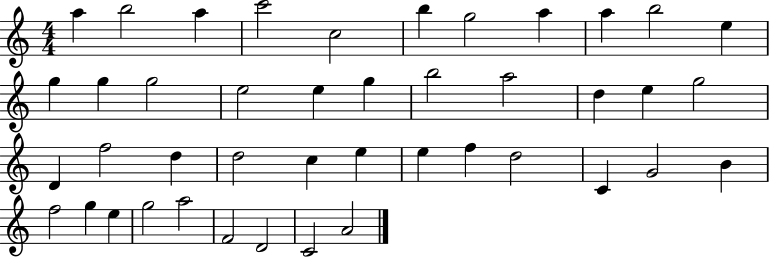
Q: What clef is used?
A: treble